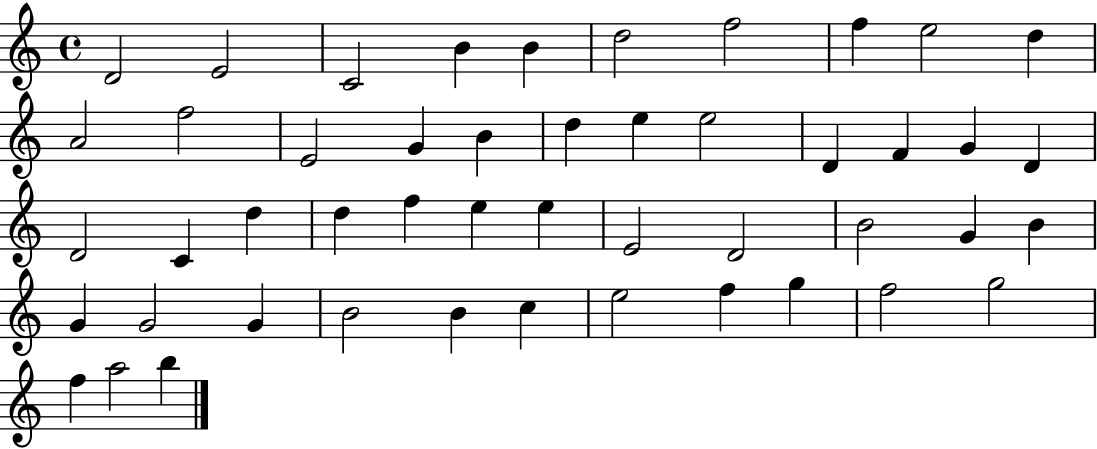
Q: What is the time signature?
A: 4/4